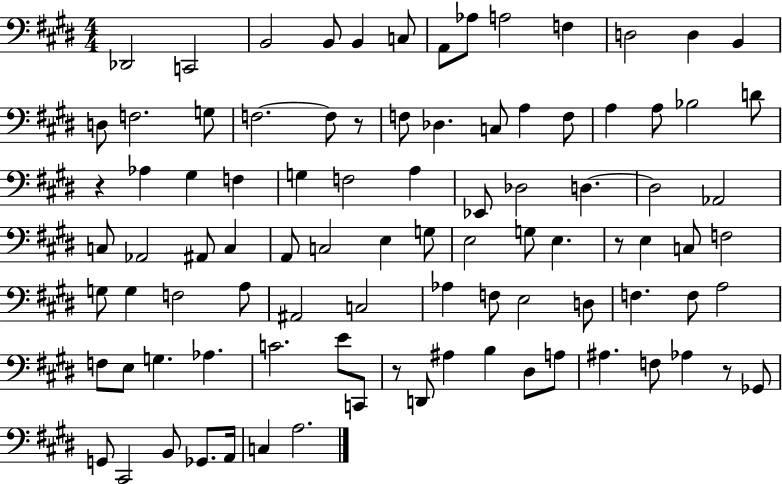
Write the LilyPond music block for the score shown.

{
  \clef bass
  \numericTimeSignature
  \time 4/4
  \key e \major
  des,2 c,2 | b,2 b,8 b,4 c8 | a,8 aes8 a2 f4 | d2 d4 b,4 | \break d8 f2. g8 | f2.~ f8 r8 | f8 des4. c8 a4 f8 | a4 a8 bes2 d'8 | \break r4 aes4 gis4 f4 | g4 f2 a4 | ees,8 des2 d4.~ | d2 aes,2 | \break c8 aes,2 ais,8 c4 | a,8 c2 e4 g8 | e2 g8 e4. | r8 e4 c8 f2 | \break g8 g4 f2 a8 | ais,2 c2 | aes4 f8 e2 d8 | f4. f8 a2 | \break f8 e8 g4. aes4. | c'2. e'8 c,8 | r8 d,8 ais4 b4 dis8 a8 | ais4. f8 aes4 r8 ges,8 | \break g,8 cis,2 b,8 ges,8. a,16 | c4 a2. | \bar "|."
}